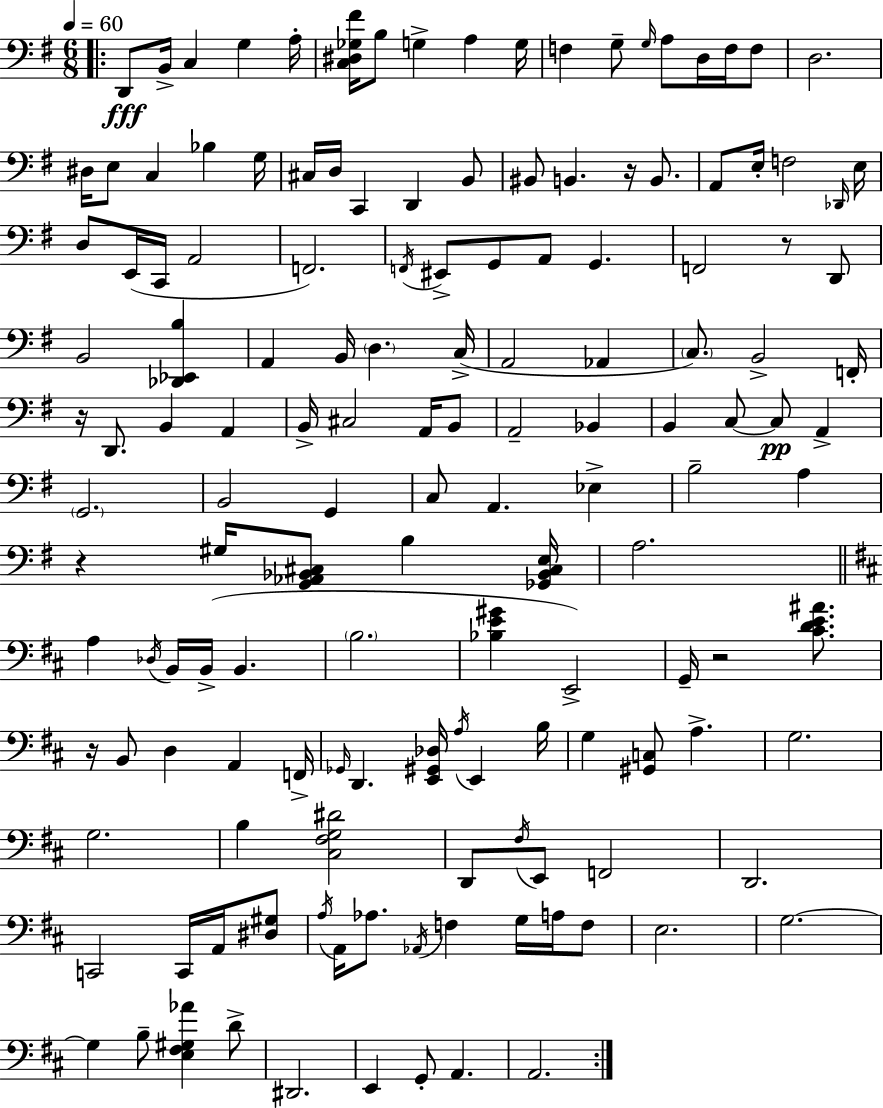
X:1
T:
M:6/8
L:1/8
Q:1/4=60
K:G clef=bass
|: !fff!D,, !accent!B,,/2 C,2 G,2 .A,/2 | [C,^D,_G,F]/2 B, !accent!=G,2 A,2 =G,/2 | =F,2 !tenuto!G, {G,/2} A, D,/2 =F,/2 =F, | D,6 |
^D,/2 E, C,2 _B,2 G,/2 | ^C,/2 D,/2 =C,,2 D,,2 B,, | ^B,, =B,,3 z/2 =B,,3/2 | A,, .E,/2 =F,4 {_D,,/2} E,/2 |
D, (E,,/2 C,,/2 A,,4 | =F,,6) | {/=F,,/2} !accent!^E,, G,, A,, G,,3 | =F,,4 z D,, |
B,,4 [_D,,_E,,B,]2 | A,,2 B,,/2 D,3 (!accent!C,/2 | A,,4 _A,,2 | C,3/2) !accent!B,,4 .=F,,/2 |
z/2 D,,3/2 B,,2 A,,2 | !accent!B,,/2 ^C,4 A,,/2 B,, | !tenuto!A,,4 _B,,2 | B,,2 C,- !pp!C, !accent!A,,2 |
G,,6 | B,,4 G,,2 | C, A,,3 !accent!_E,2 | !tenuto!B,4 A,2 |
z2 ^G,/2 [=G,,_A,,_B,,^C,] =B,2 [_G,,_B,,^C,E,]/2 | A,6 ||
K:Bm clef=bass
A,2 {/_D,/2} B,,/2 (!accent!B,,/2 B,,3 | B,6 | [_B,E^G]2 !accent!E,,4) | !tenuto!G,,/2 z4 [CDE^A]3/2 |
z/2 B,, D,2 A,,2 !accent!=F,,/2 | {_G,,/2} D,,3 [E,,^G,,_D,]/2 {/A,/2} E,,2 B,/2 | G,2 [^G,,=C,] !accent!A,3 | G,6 |
G,6 | B,2 [C,F,G,^D]4 | D,, {/F,/2} E,, =F,,4 | D,,6 |
=C,,4 =C,,/2 A,,/2 [^D,^G,] | {/A,/2} A,,/2 _A,3/2 {/_A,,/2} =F,2 G,/2 =A,/2 =F, | E,6 | G,6- |
G,2 !tenuto!B, [E,F,^G,_A]2 !accent!D | ^D,,6 | E,,2 .G,, A,,3 | A,,6 :|